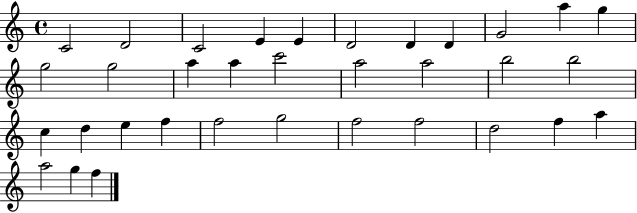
{
  \clef treble
  \time 4/4
  \defaultTimeSignature
  \key c \major
  c'2 d'2 | c'2 e'4 e'4 | d'2 d'4 d'4 | g'2 a''4 g''4 | \break g''2 g''2 | a''4 a''4 c'''2 | a''2 a''2 | b''2 b''2 | \break c''4 d''4 e''4 f''4 | f''2 g''2 | f''2 f''2 | d''2 f''4 a''4 | \break a''2 g''4 f''4 | \bar "|."
}